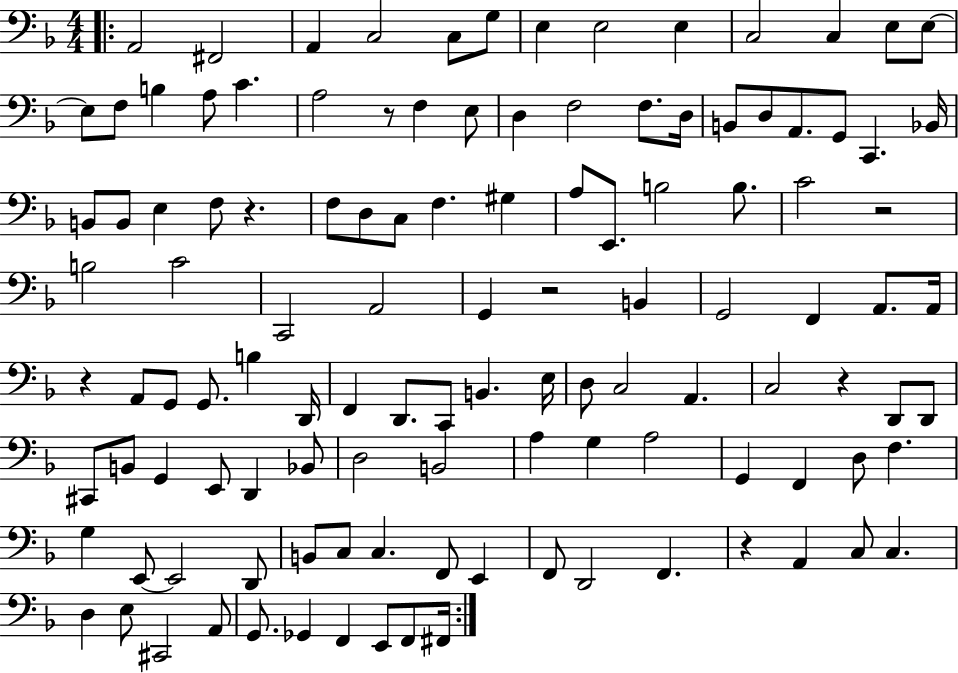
A2/h F#2/h A2/q C3/h C3/e G3/e E3/q E3/h E3/q C3/h C3/q E3/e E3/e E3/e F3/e B3/q A3/e C4/q. A3/h R/e F3/q E3/e D3/q F3/h F3/e. D3/s B2/e D3/e A2/e. G2/e C2/q. Bb2/s B2/e B2/e E3/q F3/e R/q. F3/e D3/e C3/e F3/q. G#3/q A3/e E2/e. B3/h B3/e. C4/h R/h B3/h C4/h C2/h A2/h G2/q R/h B2/q G2/h F2/q A2/e. A2/s R/q A2/e G2/e G2/e. B3/q D2/s F2/q D2/e. C2/e B2/q. E3/s D3/e C3/h A2/q. C3/h R/q D2/e D2/e C#2/e B2/e G2/q E2/e D2/q Bb2/e D3/h B2/h A3/q G3/q A3/h G2/q F2/q D3/e F3/q. G3/q E2/e E2/h D2/e B2/e C3/e C3/q. F2/e E2/q F2/e D2/h F2/q. R/q A2/q C3/e C3/q. D3/q E3/e C#2/h A2/e G2/e. Gb2/q F2/q E2/e F2/e F#2/s